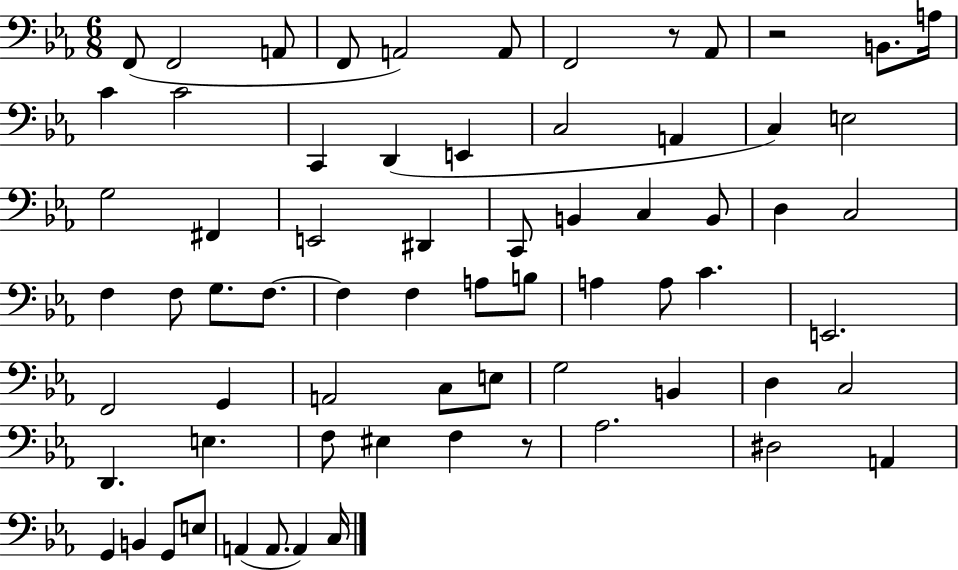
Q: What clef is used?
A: bass